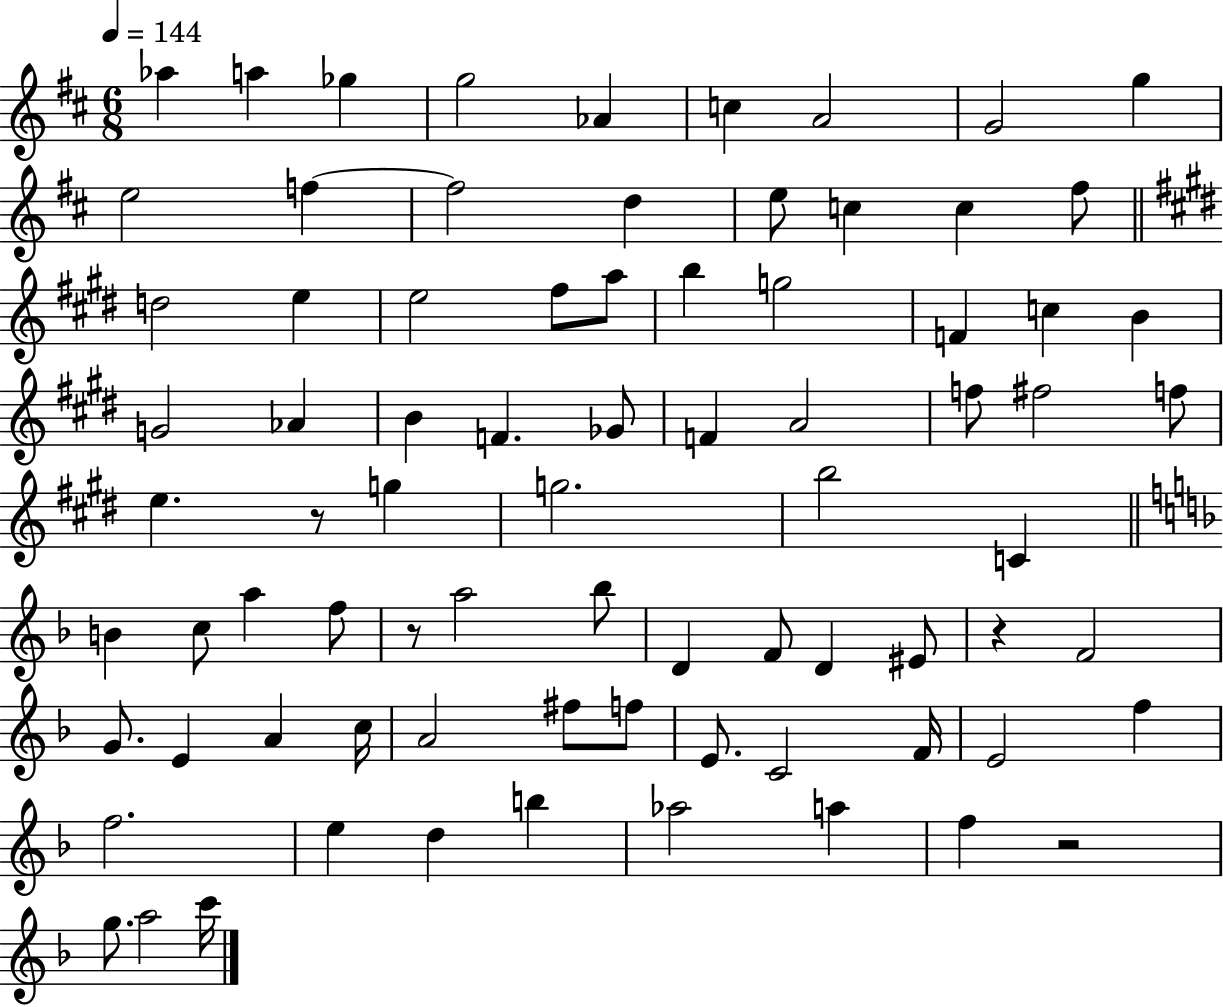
Ab5/q A5/q Gb5/q G5/h Ab4/q C5/q A4/h G4/h G5/q E5/h F5/q F5/h D5/q E5/e C5/q C5/q F#5/e D5/h E5/q E5/h F#5/e A5/e B5/q G5/h F4/q C5/q B4/q G4/h Ab4/q B4/q F4/q. Gb4/e F4/q A4/h F5/e F#5/h F5/e E5/q. R/e G5/q G5/h. B5/h C4/q B4/q C5/e A5/q F5/e R/e A5/h Bb5/e D4/q F4/e D4/q E#4/e R/q F4/h G4/e. E4/q A4/q C5/s A4/h F#5/e F5/e E4/e. C4/h F4/s E4/h F5/q F5/h. E5/q D5/q B5/q Ab5/h A5/q F5/q R/h G5/e. A5/h C6/s